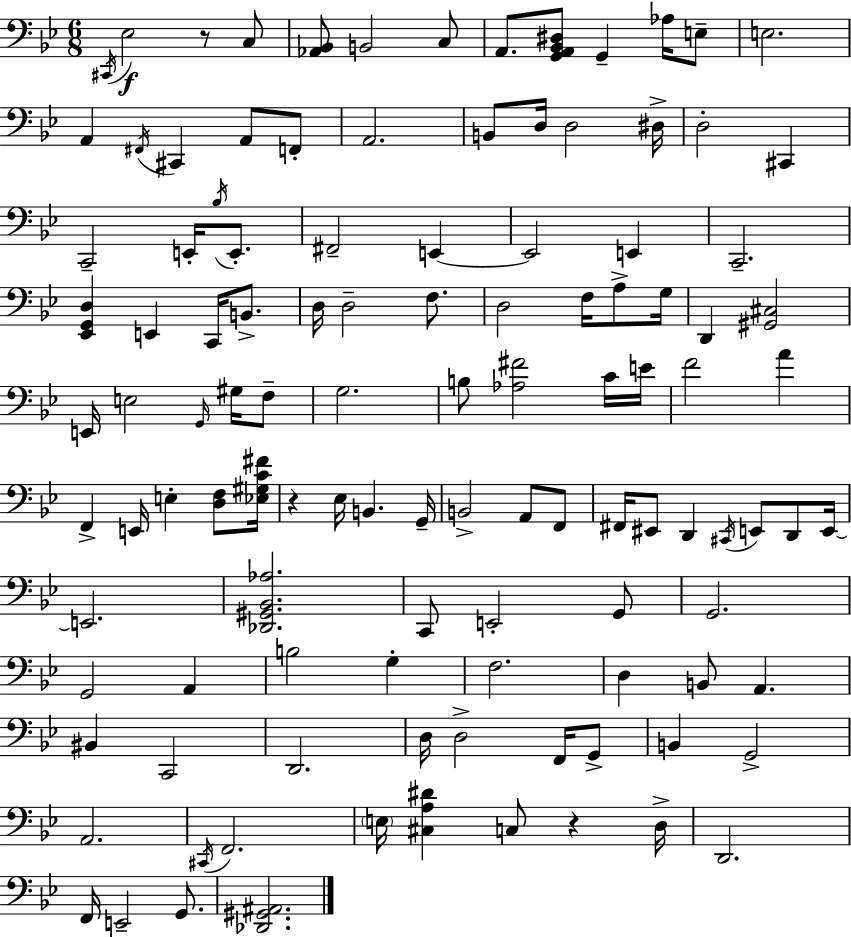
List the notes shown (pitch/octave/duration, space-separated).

{C#2/s} Eb3/h R/e C3/e [Ab2,Bb2]/e B2/h C3/e A2/e. [G2,A2,Bb2,D#3]/e G2/q Ab3/s E3/e E3/h. A2/q {F#2/s} C#2/q A2/e F2/e A2/h. B2/e D3/s D3/h D#3/s D3/h C#2/q C2/h E2/s {Bb3/s} E2/e. F#2/h E2/q E2/h E2/q C2/h. [Eb2,G2,D3]/q E2/q C2/s B2/e. D3/s D3/h F3/e. D3/h F3/s A3/e G3/s D2/q [G#2,C#3]/h E2/s E3/h {G2/s} G#3/s F3/e G3/h. B3/e [Ab3,F#4]/h C4/s E4/s F4/h A4/q F2/q E2/s E3/q [D3,F3]/e [Eb3,G#3,C4,F#4]/s R/q Eb3/s B2/q. G2/s B2/h A2/e F2/e F#2/s E#2/e D2/q {C#2/s} E2/e D2/e E2/s E2/h. [Db2,G#2,Bb2,Ab3]/h. C2/e E2/h G2/e G2/h. G2/h A2/q B3/h G3/q F3/h. D3/q B2/e A2/q. B#2/q C2/h D2/h. D3/s D3/h F2/s G2/e B2/q G2/h A2/h. {C#2/s} F2/h. E3/s [C#3,A3,D#4]/q C3/e R/q D3/s D2/h. F2/s E2/h G2/e. [Db2,G#2,A#2]/h.